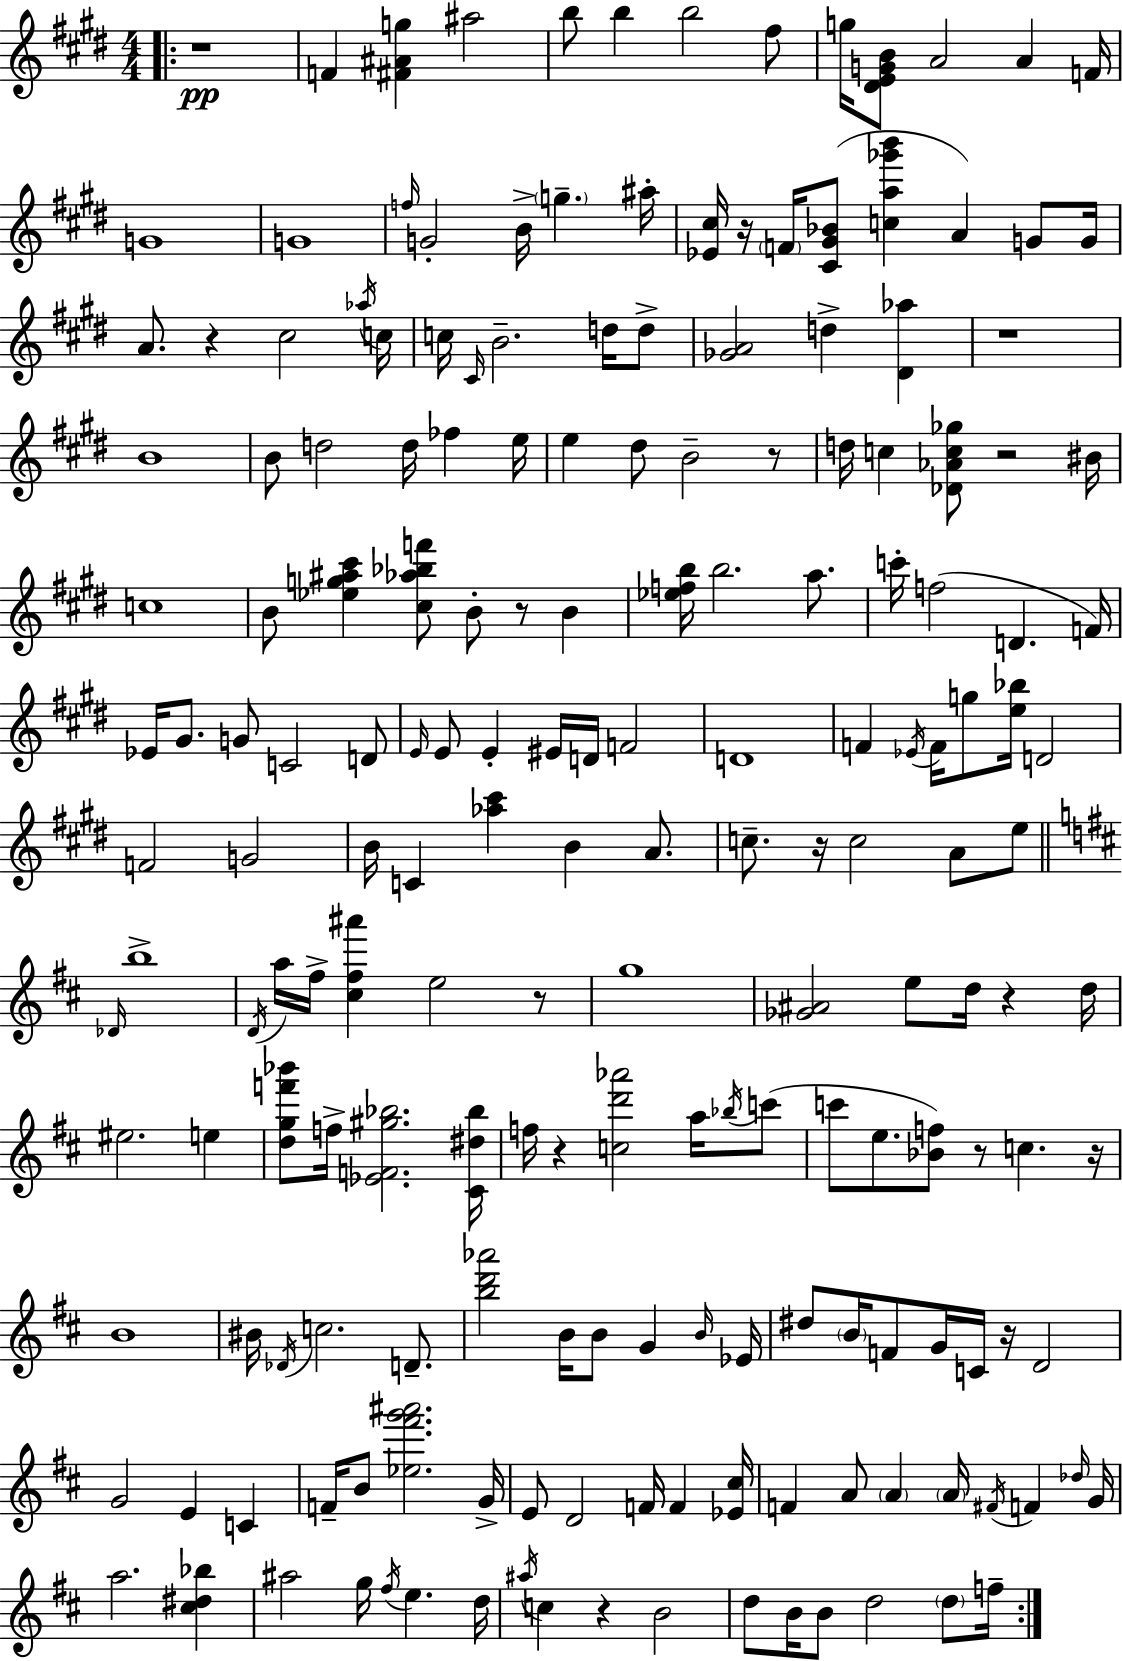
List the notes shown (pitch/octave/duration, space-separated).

R/w F4/q [F#4,A#4,G5]/q A#5/h B5/e B5/q B5/h F#5/e G5/s [D#4,E4,G4,B4]/e A4/h A4/q F4/s G4/w G4/w {F5/s} G4/h B4/s G5/q. A#5/s [Eb4,C#5]/s R/s F4/s [C#4,G#4,Bb4]/e [C5,A5,Gb6,B6]/q A4/q G4/e G4/s A4/e. R/q C#5/h {Ab5/s} C5/s C5/s {C#4/s} B4/h. D5/s D5/e [Gb4,A4]/h D5/q [D#4,Ab5]/q R/w B4/w B4/e D5/h D5/s Fb5/q E5/s E5/q D#5/e B4/h R/e D5/s C5/q [Db4,Ab4,C5,Gb5]/e R/h B#4/s C5/w B4/e [Eb5,G5,A#5,C#6]/q [C#5,Ab5,Bb5,F6]/e B4/e R/e B4/q [Eb5,F5,B5]/s B5/h. A5/e. C6/s F5/h D4/q. F4/s Eb4/s G#4/e. G4/e C4/h D4/e {E4/s} E4/e E4/q E#4/s D4/s F4/h D4/w F4/q {Eb4/s} F4/s G5/e [E5,Bb5]/s D4/h F4/h G4/h B4/s C4/q [Ab5,C#6]/q B4/q A4/e. C5/e. R/s C5/h A4/e E5/e {Db4/s} B5/w {D4/s} A5/s F#5/s [C#5,F#5,A#6]/q E5/h R/e G5/w [Gb4,A#4]/h E5/e D5/s R/q D5/s E#5/h. E5/q [D5,G5,F6,Bb6]/e F5/s [Eb4,F4,G#5,Bb5]/h. [C#4,D#5,Bb5]/s F5/s R/q [C5,D6,Ab6]/h A5/s {Bb5/s} C6/e C6/e E5/e. [Bb4,F5]/e R/e C5/q. R/s B4/w B#4/s {Db4/s} C5/h. D4/e. [B5,D6,Ab6]/h B4/s B4/e G4/q {B4/s} Eb4/s D#5/e B4/s F4/e G4/s C4/s R/s D4/h G4/h E4/q C4/q F4/s B4/e [Eb5,F#6,G6,A#6]/h. G4/s E4/e D4/h F4/s F4/q [Eb4,C#5]/s F4/q A4/e A4/q A4/s {F#4/s} F4/q {Db5/s} G4/s A5/h. [C#5,D#5,Bb5]/q A#5/h G5/s {F#5/s} E5/q. D5/s {A#5/s} C5/q R/q B4/h D5/e B4/s B4/e D5/h D5/e F5/s